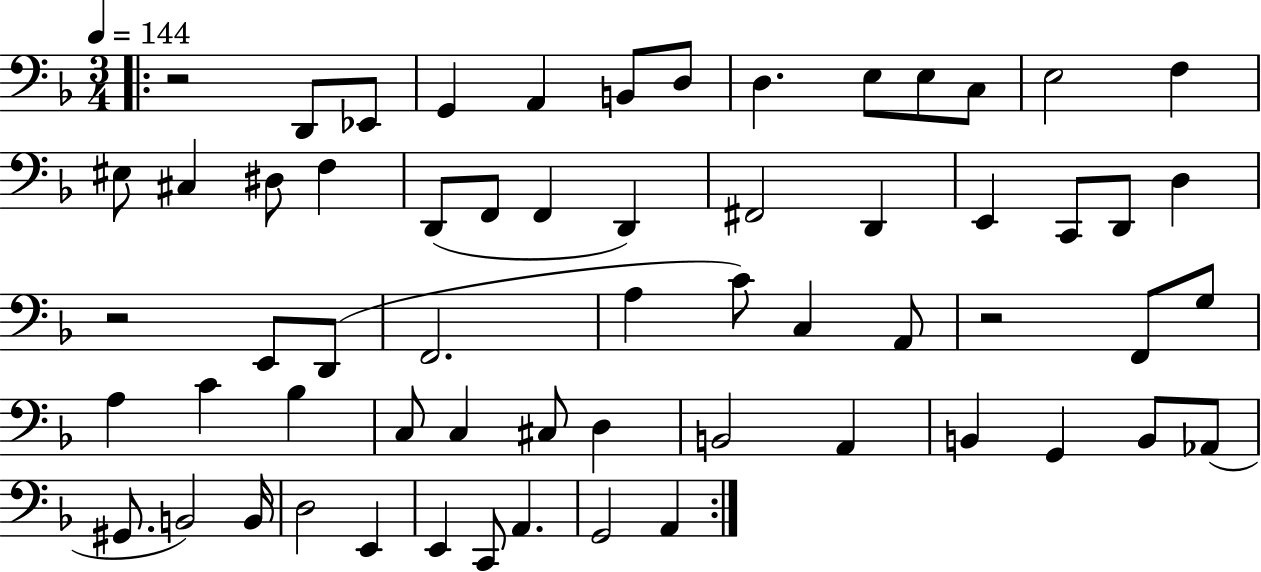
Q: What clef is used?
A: bass